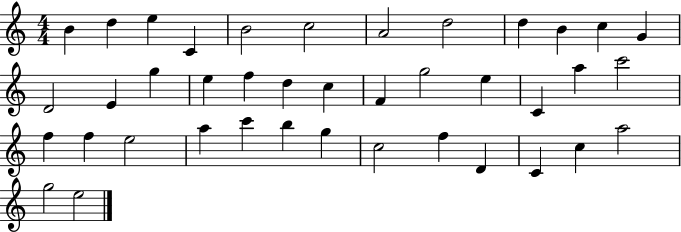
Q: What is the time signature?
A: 4/4